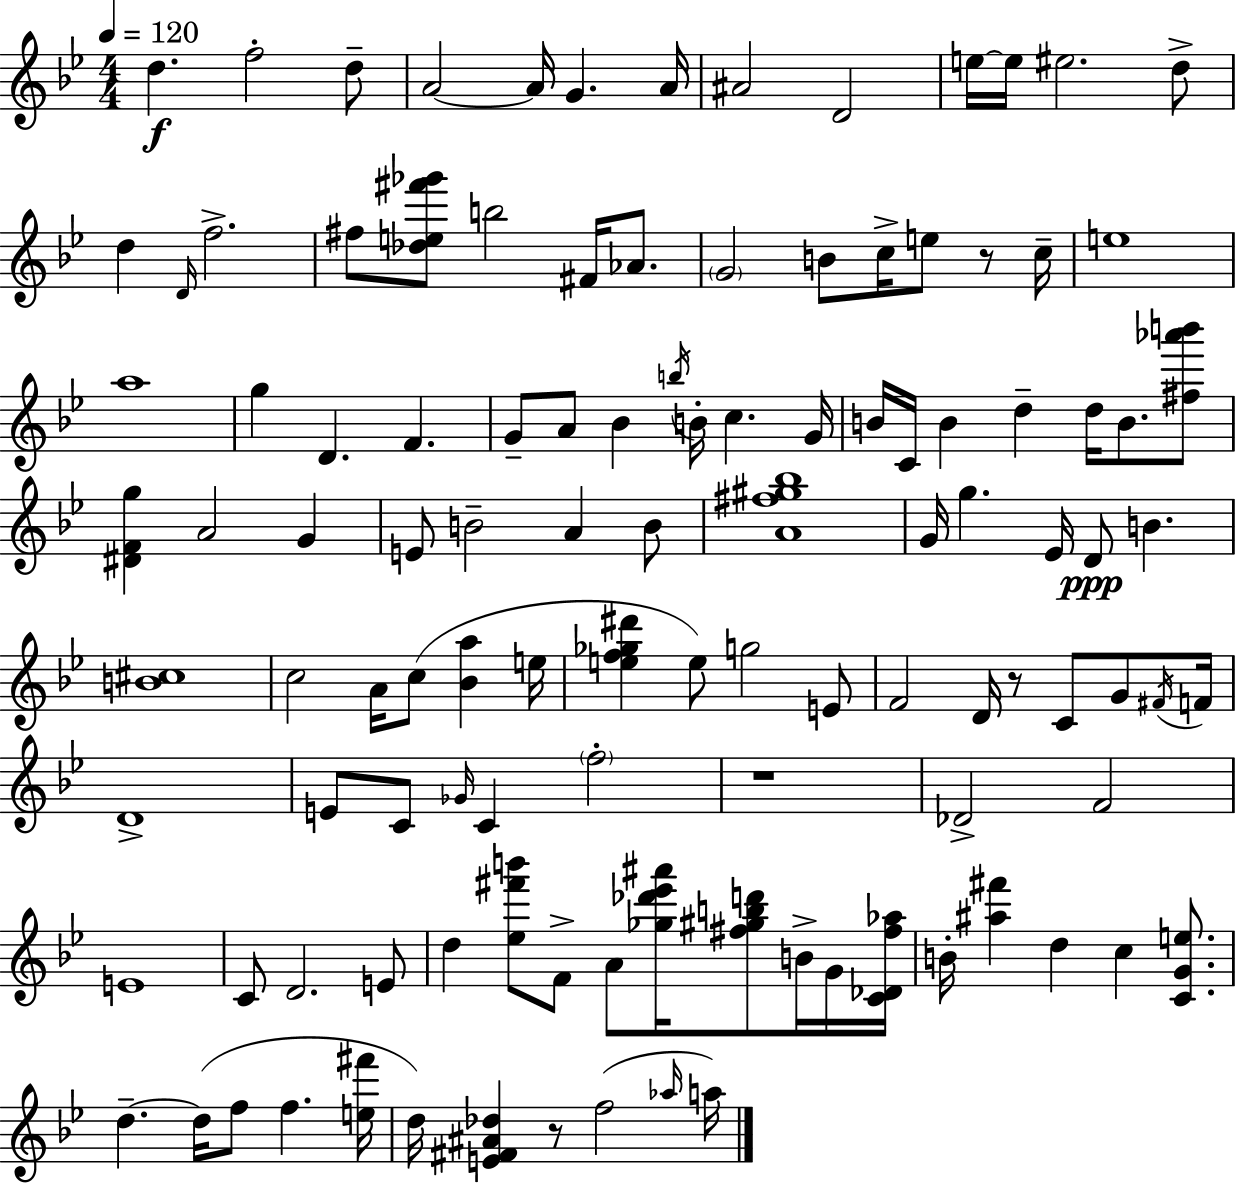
{
  \clef treble
  \numericTimeSignature
  \time 4/4
  \key bes \major
  \tempo 4 = 120
  d''4.\f f''2-. d''8-- | a'2~ a'16 g'4. a'16 | ais'2 d'2 | e''16~ e''16 eis''2. d''8-> | \break d''4 \grace { d'16 } f''2.-> | fis''8 <des'' e'' fis''' ges'''>8 b''2 fis'16 aes'8. | \parenthesize g'2 b'8 c''16-> e''8 r8 c''16-- | e''1 | \break a''1 | g''4 d'4. f'4. | g'8-- a'8 bes'4 \acciaccatura { b''16 } b'16-. c''4. g'16 | b'16 c'16 b'4 d''4-- d''16 b'8. <fis'' aes''' b'''>8 | \break <dis' f' g''>4 a'2 g'4 | e'8 b'2-- a'4 b'8 | <a' fis'' gis'' bes''>1 | g'16 g''4. ees'16 d'8\ppp b'4. | \break <b' cis''>1 | c''2 a'16 c''8( <bes' a''>4 e''16 | <e'' f'' ges'' dis'''>4 e''8) g''2 e'8 | f'2 d'16 r8 c'8 g'8 \acciaccatura { fis'16 } f'16 | \break d'1-> | e'8 c'8 \grace { ges'16 } c'4 \parenthesize f''2-. | r1 | des'2-> f'2 | \break e'1 | c'8 d'2. e'8 | d''4 <ees'' fis''' b'''>8 f'8-> a'8 <ges'' des''' ees''' ais'''>16 <fis'' gis'' b'' d'''>8 b'16-> g'16 <c' des' fis'' aes''>16 | b'16-. <ais'' fis'''>4 d''4 c''4 <c' g' e''>8. | \break d''4.--~ d''16( f''8 f''4. <e'' fis'''>16 | d''16) <e' fis' ais' des''>4 r8 f''2( \grace { aes''16 } a''16) | \bar "|."
}